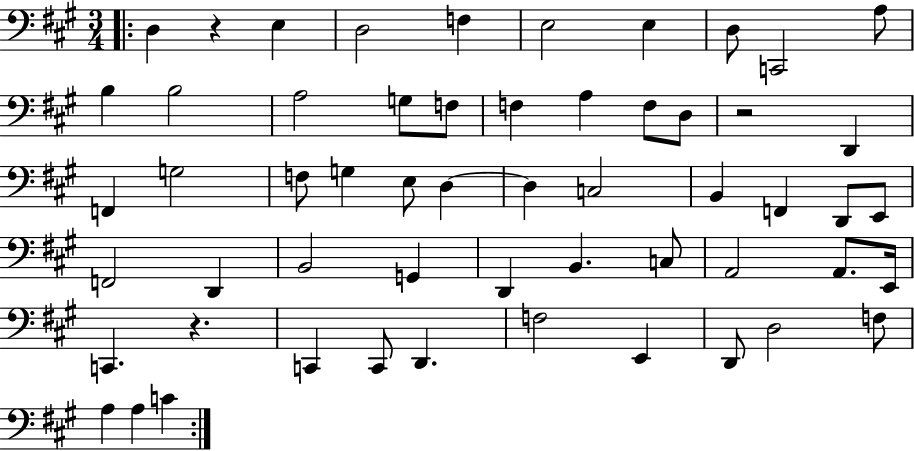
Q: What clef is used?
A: bass